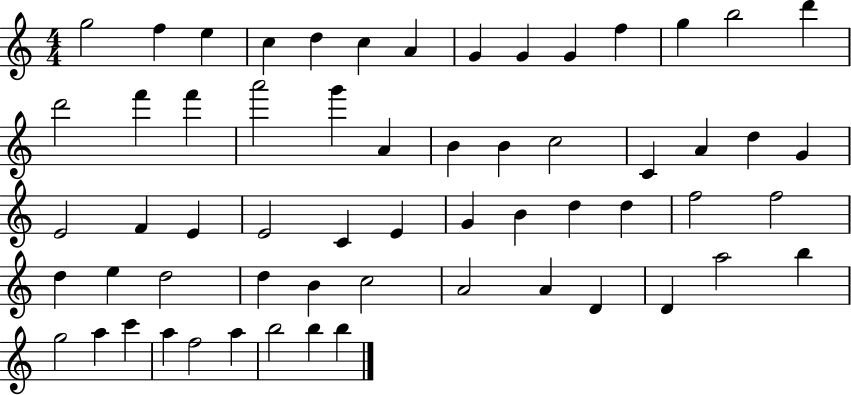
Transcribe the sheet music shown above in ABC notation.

X:1
T:
M:4/4
L:1/8
K:C
g4 f2 e2 | c2 d2 c2 A2 | G2 G2 G2 f2 | g2 b4 d'2 |
d'4 f'2 f'2 | a'4 g'2 A2 | B2 B2 c4 | C2 A2 d2 G2 |
E4 F2 E2 | E4 C2 E2 | G2 B2 d2 d2 | f4 f4 |
d2 e2 d4 | d2 B2 c4 | A4 A2 D2 | D2 a4 b2 |
g4 a2 c'2 | a2 f4 a2 | b4 b2 b2 |]